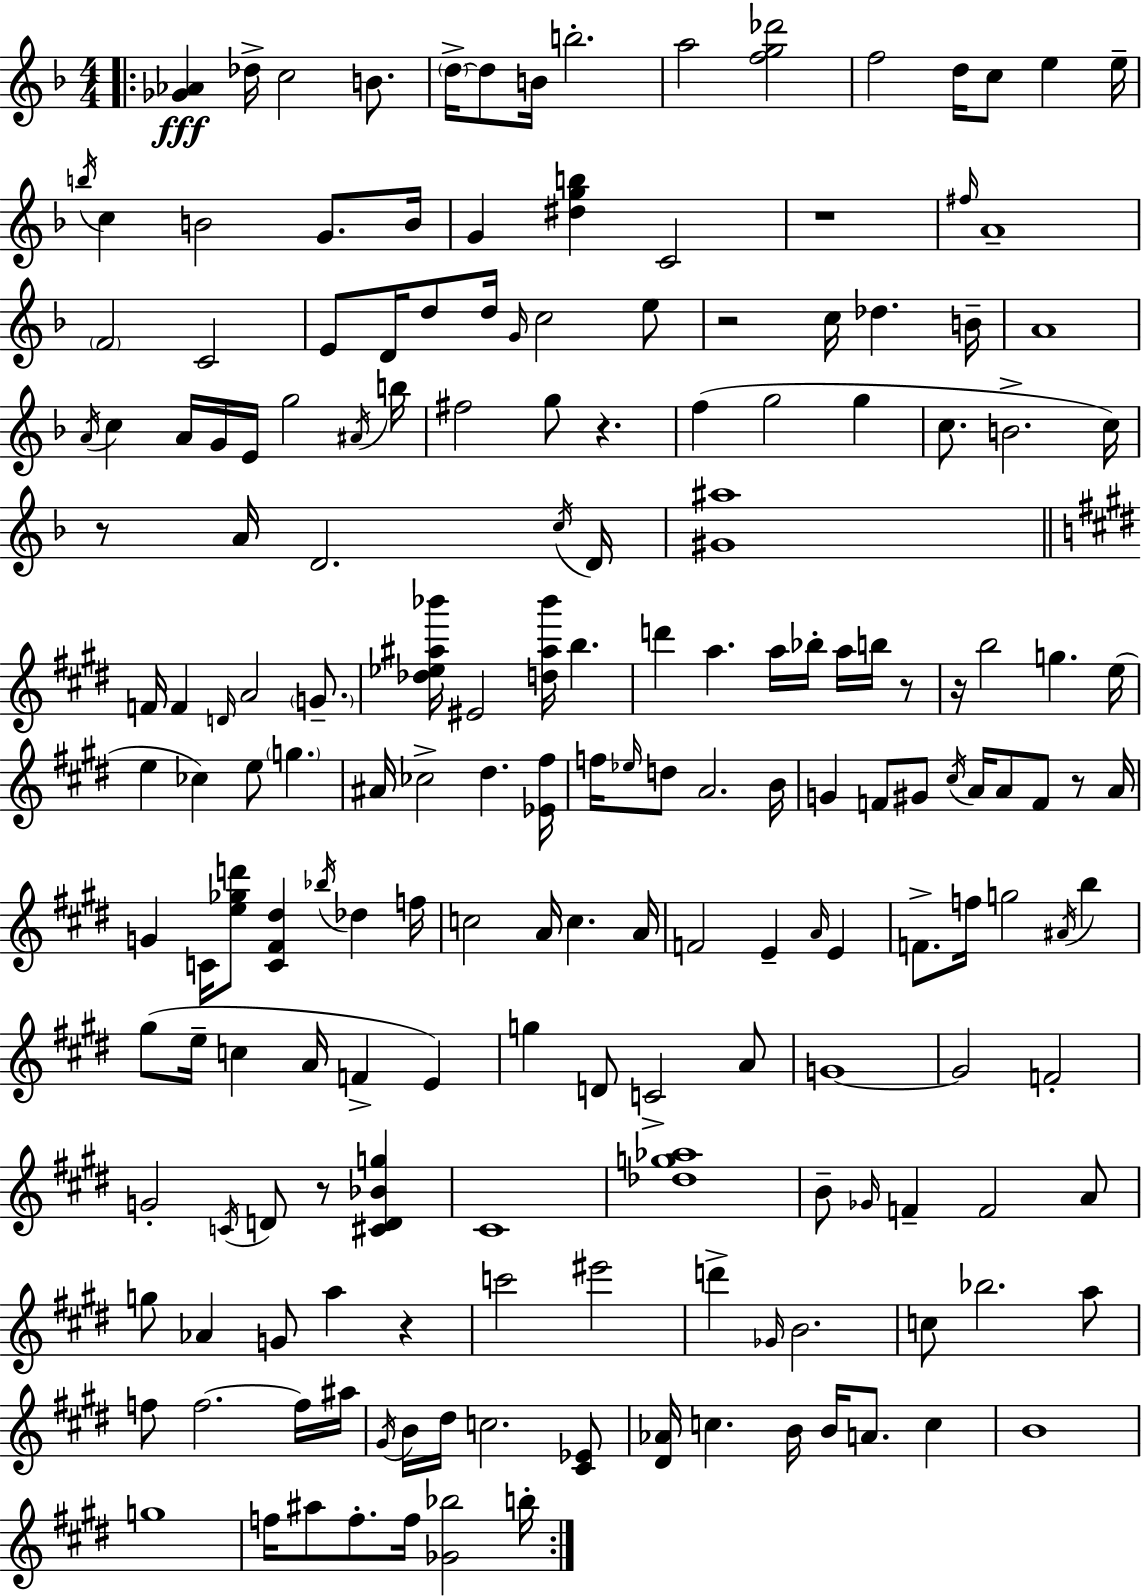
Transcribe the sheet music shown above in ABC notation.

X:1
T:
M:4/4
L:1/8
K:Dm
|: !fff![_G_A]2 !accent!_d/2 c4 =B3/2 | !accent!d/2- d =B/2 .=b6 | a4 [fg_d']4 | f4 d/2 c e2 !tenuto!e/2 |
{/=b/2} c2 =B4 G3/2 =B/2 | G2 [^dg=b]2 C4 | z8 | {^f/2} !tenuto!A8 |
F4 C4 | E D/2 d d/2 {G/2} c4 e | z4 c/2 _d3 !tenuto!=B/2 | A8 |
{/A/2} c2 A/2 G/2 E/2 g4 {/^A/2} =b/2 | ^f4 g z3 | (f2 g4 g2 | c3/2 !accent!=B6 c/2) |
z A/2 D6 {/c/2} D/2 | [^G^a]8 ||
K:E
=F/2 =F2 {=D/2} A4 !tenuto!=G3/2 | [_d_e^a_b']/2 ^E4 [=d^a_b']/2 =b3 | =d'2 a3 a/2 ._b/2 a/2 =b/2 z | z/2 b4 =g3 (e/2 |
e2 _c2) e =g3 | ^A/2 !accent!_c4 d3 [_Ef]/2 | =f/2 {_e/2} =d A6 B/2 | =G2 =F ^G {/c/2} A/2 A =F z A/2 |
=G2 =C/2 [e_g=d'] [=CF^d]2 {/_b/2} _d2 =f/2 | =c4 A/2 =c3 A/2 | =F4 !tenuto!E2 {A/2} E2 | !accent!=F3/2 =f/2 =g4 {/^A/2} b2 |
(g !tenuto!e/2 =c2 A/2 !accent!=F2 E2) | =g2 =D !accent!=C4 A | =G8- | =G4 .=F4 |
.=G4 {/=C/2} =D z [^C=D_B=g]2 | C8 | [_d=g_a]8 | !tenuto!B {_G/2} !tenuto!=F2 =F4 A |
=g _A2 =G =a2 z2 | =c'4 ^e'4 | !accent!=d'2 {_G/2} B6 | =c _b6 a |
=f =f6- =f/2 ^a/2 | {/G/2} B/2 d/2 =c6 [^C_E] | [D_A]/2 =c3 B/2 B/2 =A3/2 =c2 | B8 |
=g8 | =f/2 ^a .=f3/2 =f/2 [_G_b]4 .=b/2 :|